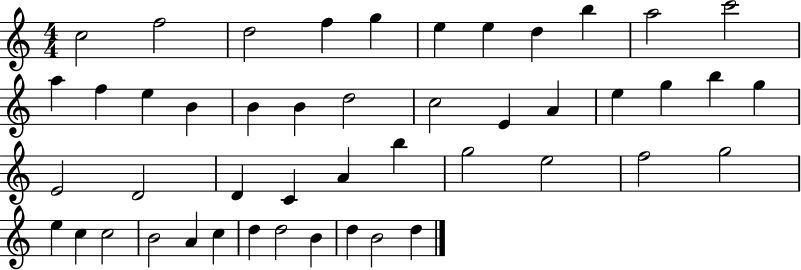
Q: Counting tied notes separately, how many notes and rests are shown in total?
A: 47